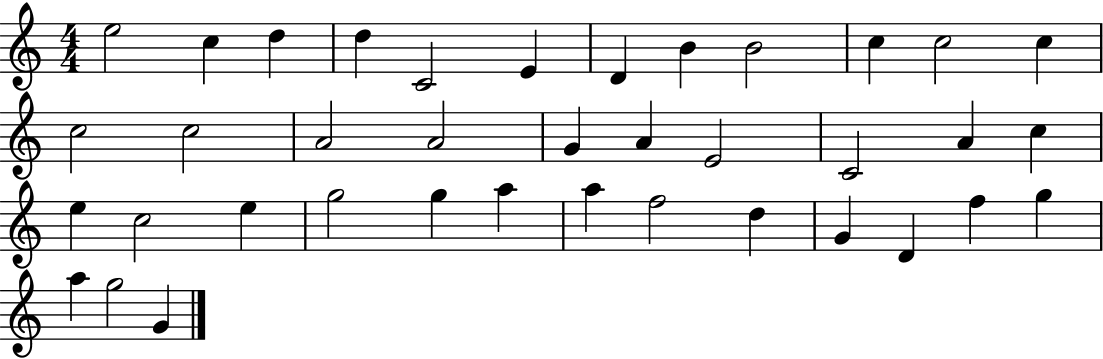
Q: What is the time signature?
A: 4/4